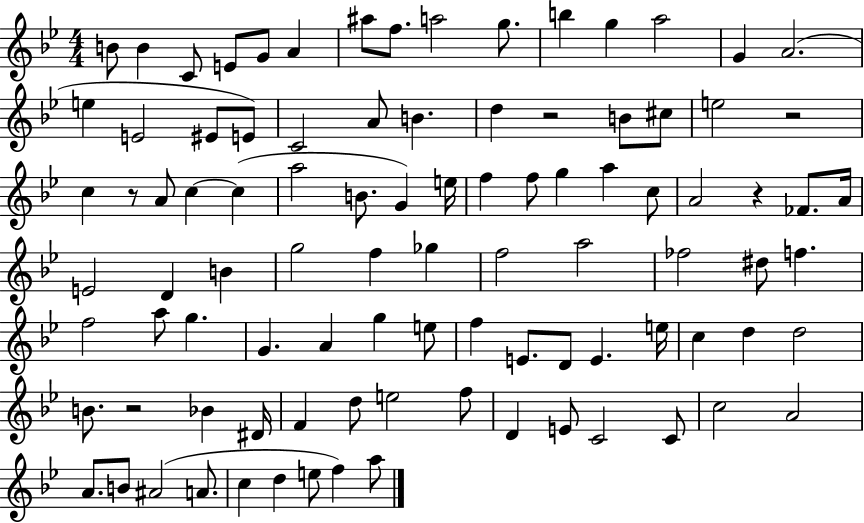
B4/e B4/q C4/e E4/e G4/e A4/q A#5/e F5/e. A5/h G5/e. B5/q G5/q A5/h G4/q A4/h. E5/q E4/h E#4/e E4/e C4/h A4/e B4/q. D5/q R/h B4/e C#5/e E5/h R/h C5/q R/e A4/e C5/q C5/q A5/h B4/e. G4/q E5/s F5/q F5/e G5/q A5/q C5/e A4/h R/q Fb4/e. A4/s E4/h D4/q B4/q G5/h F5/q Gb5/q F5/h A5/h Fb5/h D#5/e F5/q. F5/h A5/e G5/q. G4/q. A4/q G5/q E5/e F5/q E4/e. D4/e E4/q. E5/s C5/q D5/q D5/h B4/e. R/h Bb4/q D#4/s F4/q D5/e E5/h F5/e D4/q E4/e C4/h C4/e C5/h A4/h A4/e. B4/e A#4/h A4/e. C5/q D5/q E5/e F5/q A5/e